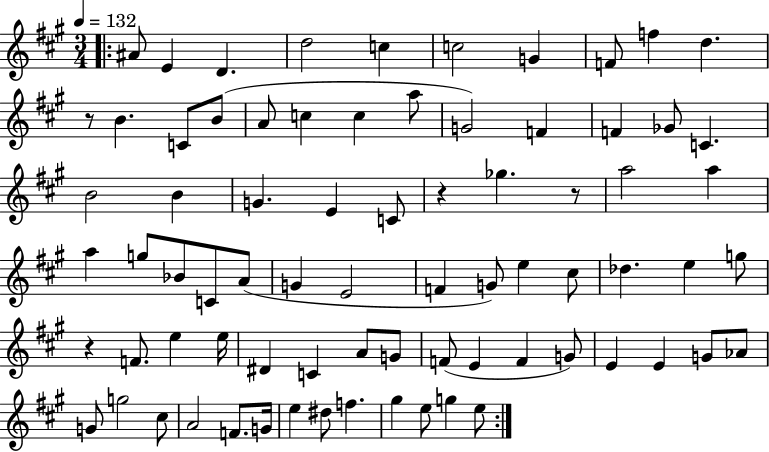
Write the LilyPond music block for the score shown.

{
  \clef treble
  \numericTimeSignature
  \time 3/4
  \key a \major
  \tempo 4 = 132
  \repeat volta 2 { \bar ".|:" ais'8 e'4 d'4. | d''2 c''4 | c''2 g'4 | f'8 f''4 d''4. | \break r8 b'4. c'8 b'8( | a'8 c''4 c''4 a''8 | g'2) f'4 | f'4 ges'8 c'4. | \break b'2 b'4 | g'4. e'4 c'8 | r4 ges''4. r8 | a''2 a''4 | \break a''4 g''8 bes'8 c'8 a'8( | g'4 e'2 | f'4 g'8) e''4 cis''8 | des''4. e''4 g''8 | \break r4 f'8. e''4 e''16 | dis'4 c'4 a'8 g'8 | f'8( e'4 f'4 g'8) | e'4 e'4 g'8 aes'8 | \break g'8 g''2 cis''8 | a'2 f'8. g'16 | e''4 dis''8 f''4. | gis''4 e''8 g''4 e''8 | \break }
}